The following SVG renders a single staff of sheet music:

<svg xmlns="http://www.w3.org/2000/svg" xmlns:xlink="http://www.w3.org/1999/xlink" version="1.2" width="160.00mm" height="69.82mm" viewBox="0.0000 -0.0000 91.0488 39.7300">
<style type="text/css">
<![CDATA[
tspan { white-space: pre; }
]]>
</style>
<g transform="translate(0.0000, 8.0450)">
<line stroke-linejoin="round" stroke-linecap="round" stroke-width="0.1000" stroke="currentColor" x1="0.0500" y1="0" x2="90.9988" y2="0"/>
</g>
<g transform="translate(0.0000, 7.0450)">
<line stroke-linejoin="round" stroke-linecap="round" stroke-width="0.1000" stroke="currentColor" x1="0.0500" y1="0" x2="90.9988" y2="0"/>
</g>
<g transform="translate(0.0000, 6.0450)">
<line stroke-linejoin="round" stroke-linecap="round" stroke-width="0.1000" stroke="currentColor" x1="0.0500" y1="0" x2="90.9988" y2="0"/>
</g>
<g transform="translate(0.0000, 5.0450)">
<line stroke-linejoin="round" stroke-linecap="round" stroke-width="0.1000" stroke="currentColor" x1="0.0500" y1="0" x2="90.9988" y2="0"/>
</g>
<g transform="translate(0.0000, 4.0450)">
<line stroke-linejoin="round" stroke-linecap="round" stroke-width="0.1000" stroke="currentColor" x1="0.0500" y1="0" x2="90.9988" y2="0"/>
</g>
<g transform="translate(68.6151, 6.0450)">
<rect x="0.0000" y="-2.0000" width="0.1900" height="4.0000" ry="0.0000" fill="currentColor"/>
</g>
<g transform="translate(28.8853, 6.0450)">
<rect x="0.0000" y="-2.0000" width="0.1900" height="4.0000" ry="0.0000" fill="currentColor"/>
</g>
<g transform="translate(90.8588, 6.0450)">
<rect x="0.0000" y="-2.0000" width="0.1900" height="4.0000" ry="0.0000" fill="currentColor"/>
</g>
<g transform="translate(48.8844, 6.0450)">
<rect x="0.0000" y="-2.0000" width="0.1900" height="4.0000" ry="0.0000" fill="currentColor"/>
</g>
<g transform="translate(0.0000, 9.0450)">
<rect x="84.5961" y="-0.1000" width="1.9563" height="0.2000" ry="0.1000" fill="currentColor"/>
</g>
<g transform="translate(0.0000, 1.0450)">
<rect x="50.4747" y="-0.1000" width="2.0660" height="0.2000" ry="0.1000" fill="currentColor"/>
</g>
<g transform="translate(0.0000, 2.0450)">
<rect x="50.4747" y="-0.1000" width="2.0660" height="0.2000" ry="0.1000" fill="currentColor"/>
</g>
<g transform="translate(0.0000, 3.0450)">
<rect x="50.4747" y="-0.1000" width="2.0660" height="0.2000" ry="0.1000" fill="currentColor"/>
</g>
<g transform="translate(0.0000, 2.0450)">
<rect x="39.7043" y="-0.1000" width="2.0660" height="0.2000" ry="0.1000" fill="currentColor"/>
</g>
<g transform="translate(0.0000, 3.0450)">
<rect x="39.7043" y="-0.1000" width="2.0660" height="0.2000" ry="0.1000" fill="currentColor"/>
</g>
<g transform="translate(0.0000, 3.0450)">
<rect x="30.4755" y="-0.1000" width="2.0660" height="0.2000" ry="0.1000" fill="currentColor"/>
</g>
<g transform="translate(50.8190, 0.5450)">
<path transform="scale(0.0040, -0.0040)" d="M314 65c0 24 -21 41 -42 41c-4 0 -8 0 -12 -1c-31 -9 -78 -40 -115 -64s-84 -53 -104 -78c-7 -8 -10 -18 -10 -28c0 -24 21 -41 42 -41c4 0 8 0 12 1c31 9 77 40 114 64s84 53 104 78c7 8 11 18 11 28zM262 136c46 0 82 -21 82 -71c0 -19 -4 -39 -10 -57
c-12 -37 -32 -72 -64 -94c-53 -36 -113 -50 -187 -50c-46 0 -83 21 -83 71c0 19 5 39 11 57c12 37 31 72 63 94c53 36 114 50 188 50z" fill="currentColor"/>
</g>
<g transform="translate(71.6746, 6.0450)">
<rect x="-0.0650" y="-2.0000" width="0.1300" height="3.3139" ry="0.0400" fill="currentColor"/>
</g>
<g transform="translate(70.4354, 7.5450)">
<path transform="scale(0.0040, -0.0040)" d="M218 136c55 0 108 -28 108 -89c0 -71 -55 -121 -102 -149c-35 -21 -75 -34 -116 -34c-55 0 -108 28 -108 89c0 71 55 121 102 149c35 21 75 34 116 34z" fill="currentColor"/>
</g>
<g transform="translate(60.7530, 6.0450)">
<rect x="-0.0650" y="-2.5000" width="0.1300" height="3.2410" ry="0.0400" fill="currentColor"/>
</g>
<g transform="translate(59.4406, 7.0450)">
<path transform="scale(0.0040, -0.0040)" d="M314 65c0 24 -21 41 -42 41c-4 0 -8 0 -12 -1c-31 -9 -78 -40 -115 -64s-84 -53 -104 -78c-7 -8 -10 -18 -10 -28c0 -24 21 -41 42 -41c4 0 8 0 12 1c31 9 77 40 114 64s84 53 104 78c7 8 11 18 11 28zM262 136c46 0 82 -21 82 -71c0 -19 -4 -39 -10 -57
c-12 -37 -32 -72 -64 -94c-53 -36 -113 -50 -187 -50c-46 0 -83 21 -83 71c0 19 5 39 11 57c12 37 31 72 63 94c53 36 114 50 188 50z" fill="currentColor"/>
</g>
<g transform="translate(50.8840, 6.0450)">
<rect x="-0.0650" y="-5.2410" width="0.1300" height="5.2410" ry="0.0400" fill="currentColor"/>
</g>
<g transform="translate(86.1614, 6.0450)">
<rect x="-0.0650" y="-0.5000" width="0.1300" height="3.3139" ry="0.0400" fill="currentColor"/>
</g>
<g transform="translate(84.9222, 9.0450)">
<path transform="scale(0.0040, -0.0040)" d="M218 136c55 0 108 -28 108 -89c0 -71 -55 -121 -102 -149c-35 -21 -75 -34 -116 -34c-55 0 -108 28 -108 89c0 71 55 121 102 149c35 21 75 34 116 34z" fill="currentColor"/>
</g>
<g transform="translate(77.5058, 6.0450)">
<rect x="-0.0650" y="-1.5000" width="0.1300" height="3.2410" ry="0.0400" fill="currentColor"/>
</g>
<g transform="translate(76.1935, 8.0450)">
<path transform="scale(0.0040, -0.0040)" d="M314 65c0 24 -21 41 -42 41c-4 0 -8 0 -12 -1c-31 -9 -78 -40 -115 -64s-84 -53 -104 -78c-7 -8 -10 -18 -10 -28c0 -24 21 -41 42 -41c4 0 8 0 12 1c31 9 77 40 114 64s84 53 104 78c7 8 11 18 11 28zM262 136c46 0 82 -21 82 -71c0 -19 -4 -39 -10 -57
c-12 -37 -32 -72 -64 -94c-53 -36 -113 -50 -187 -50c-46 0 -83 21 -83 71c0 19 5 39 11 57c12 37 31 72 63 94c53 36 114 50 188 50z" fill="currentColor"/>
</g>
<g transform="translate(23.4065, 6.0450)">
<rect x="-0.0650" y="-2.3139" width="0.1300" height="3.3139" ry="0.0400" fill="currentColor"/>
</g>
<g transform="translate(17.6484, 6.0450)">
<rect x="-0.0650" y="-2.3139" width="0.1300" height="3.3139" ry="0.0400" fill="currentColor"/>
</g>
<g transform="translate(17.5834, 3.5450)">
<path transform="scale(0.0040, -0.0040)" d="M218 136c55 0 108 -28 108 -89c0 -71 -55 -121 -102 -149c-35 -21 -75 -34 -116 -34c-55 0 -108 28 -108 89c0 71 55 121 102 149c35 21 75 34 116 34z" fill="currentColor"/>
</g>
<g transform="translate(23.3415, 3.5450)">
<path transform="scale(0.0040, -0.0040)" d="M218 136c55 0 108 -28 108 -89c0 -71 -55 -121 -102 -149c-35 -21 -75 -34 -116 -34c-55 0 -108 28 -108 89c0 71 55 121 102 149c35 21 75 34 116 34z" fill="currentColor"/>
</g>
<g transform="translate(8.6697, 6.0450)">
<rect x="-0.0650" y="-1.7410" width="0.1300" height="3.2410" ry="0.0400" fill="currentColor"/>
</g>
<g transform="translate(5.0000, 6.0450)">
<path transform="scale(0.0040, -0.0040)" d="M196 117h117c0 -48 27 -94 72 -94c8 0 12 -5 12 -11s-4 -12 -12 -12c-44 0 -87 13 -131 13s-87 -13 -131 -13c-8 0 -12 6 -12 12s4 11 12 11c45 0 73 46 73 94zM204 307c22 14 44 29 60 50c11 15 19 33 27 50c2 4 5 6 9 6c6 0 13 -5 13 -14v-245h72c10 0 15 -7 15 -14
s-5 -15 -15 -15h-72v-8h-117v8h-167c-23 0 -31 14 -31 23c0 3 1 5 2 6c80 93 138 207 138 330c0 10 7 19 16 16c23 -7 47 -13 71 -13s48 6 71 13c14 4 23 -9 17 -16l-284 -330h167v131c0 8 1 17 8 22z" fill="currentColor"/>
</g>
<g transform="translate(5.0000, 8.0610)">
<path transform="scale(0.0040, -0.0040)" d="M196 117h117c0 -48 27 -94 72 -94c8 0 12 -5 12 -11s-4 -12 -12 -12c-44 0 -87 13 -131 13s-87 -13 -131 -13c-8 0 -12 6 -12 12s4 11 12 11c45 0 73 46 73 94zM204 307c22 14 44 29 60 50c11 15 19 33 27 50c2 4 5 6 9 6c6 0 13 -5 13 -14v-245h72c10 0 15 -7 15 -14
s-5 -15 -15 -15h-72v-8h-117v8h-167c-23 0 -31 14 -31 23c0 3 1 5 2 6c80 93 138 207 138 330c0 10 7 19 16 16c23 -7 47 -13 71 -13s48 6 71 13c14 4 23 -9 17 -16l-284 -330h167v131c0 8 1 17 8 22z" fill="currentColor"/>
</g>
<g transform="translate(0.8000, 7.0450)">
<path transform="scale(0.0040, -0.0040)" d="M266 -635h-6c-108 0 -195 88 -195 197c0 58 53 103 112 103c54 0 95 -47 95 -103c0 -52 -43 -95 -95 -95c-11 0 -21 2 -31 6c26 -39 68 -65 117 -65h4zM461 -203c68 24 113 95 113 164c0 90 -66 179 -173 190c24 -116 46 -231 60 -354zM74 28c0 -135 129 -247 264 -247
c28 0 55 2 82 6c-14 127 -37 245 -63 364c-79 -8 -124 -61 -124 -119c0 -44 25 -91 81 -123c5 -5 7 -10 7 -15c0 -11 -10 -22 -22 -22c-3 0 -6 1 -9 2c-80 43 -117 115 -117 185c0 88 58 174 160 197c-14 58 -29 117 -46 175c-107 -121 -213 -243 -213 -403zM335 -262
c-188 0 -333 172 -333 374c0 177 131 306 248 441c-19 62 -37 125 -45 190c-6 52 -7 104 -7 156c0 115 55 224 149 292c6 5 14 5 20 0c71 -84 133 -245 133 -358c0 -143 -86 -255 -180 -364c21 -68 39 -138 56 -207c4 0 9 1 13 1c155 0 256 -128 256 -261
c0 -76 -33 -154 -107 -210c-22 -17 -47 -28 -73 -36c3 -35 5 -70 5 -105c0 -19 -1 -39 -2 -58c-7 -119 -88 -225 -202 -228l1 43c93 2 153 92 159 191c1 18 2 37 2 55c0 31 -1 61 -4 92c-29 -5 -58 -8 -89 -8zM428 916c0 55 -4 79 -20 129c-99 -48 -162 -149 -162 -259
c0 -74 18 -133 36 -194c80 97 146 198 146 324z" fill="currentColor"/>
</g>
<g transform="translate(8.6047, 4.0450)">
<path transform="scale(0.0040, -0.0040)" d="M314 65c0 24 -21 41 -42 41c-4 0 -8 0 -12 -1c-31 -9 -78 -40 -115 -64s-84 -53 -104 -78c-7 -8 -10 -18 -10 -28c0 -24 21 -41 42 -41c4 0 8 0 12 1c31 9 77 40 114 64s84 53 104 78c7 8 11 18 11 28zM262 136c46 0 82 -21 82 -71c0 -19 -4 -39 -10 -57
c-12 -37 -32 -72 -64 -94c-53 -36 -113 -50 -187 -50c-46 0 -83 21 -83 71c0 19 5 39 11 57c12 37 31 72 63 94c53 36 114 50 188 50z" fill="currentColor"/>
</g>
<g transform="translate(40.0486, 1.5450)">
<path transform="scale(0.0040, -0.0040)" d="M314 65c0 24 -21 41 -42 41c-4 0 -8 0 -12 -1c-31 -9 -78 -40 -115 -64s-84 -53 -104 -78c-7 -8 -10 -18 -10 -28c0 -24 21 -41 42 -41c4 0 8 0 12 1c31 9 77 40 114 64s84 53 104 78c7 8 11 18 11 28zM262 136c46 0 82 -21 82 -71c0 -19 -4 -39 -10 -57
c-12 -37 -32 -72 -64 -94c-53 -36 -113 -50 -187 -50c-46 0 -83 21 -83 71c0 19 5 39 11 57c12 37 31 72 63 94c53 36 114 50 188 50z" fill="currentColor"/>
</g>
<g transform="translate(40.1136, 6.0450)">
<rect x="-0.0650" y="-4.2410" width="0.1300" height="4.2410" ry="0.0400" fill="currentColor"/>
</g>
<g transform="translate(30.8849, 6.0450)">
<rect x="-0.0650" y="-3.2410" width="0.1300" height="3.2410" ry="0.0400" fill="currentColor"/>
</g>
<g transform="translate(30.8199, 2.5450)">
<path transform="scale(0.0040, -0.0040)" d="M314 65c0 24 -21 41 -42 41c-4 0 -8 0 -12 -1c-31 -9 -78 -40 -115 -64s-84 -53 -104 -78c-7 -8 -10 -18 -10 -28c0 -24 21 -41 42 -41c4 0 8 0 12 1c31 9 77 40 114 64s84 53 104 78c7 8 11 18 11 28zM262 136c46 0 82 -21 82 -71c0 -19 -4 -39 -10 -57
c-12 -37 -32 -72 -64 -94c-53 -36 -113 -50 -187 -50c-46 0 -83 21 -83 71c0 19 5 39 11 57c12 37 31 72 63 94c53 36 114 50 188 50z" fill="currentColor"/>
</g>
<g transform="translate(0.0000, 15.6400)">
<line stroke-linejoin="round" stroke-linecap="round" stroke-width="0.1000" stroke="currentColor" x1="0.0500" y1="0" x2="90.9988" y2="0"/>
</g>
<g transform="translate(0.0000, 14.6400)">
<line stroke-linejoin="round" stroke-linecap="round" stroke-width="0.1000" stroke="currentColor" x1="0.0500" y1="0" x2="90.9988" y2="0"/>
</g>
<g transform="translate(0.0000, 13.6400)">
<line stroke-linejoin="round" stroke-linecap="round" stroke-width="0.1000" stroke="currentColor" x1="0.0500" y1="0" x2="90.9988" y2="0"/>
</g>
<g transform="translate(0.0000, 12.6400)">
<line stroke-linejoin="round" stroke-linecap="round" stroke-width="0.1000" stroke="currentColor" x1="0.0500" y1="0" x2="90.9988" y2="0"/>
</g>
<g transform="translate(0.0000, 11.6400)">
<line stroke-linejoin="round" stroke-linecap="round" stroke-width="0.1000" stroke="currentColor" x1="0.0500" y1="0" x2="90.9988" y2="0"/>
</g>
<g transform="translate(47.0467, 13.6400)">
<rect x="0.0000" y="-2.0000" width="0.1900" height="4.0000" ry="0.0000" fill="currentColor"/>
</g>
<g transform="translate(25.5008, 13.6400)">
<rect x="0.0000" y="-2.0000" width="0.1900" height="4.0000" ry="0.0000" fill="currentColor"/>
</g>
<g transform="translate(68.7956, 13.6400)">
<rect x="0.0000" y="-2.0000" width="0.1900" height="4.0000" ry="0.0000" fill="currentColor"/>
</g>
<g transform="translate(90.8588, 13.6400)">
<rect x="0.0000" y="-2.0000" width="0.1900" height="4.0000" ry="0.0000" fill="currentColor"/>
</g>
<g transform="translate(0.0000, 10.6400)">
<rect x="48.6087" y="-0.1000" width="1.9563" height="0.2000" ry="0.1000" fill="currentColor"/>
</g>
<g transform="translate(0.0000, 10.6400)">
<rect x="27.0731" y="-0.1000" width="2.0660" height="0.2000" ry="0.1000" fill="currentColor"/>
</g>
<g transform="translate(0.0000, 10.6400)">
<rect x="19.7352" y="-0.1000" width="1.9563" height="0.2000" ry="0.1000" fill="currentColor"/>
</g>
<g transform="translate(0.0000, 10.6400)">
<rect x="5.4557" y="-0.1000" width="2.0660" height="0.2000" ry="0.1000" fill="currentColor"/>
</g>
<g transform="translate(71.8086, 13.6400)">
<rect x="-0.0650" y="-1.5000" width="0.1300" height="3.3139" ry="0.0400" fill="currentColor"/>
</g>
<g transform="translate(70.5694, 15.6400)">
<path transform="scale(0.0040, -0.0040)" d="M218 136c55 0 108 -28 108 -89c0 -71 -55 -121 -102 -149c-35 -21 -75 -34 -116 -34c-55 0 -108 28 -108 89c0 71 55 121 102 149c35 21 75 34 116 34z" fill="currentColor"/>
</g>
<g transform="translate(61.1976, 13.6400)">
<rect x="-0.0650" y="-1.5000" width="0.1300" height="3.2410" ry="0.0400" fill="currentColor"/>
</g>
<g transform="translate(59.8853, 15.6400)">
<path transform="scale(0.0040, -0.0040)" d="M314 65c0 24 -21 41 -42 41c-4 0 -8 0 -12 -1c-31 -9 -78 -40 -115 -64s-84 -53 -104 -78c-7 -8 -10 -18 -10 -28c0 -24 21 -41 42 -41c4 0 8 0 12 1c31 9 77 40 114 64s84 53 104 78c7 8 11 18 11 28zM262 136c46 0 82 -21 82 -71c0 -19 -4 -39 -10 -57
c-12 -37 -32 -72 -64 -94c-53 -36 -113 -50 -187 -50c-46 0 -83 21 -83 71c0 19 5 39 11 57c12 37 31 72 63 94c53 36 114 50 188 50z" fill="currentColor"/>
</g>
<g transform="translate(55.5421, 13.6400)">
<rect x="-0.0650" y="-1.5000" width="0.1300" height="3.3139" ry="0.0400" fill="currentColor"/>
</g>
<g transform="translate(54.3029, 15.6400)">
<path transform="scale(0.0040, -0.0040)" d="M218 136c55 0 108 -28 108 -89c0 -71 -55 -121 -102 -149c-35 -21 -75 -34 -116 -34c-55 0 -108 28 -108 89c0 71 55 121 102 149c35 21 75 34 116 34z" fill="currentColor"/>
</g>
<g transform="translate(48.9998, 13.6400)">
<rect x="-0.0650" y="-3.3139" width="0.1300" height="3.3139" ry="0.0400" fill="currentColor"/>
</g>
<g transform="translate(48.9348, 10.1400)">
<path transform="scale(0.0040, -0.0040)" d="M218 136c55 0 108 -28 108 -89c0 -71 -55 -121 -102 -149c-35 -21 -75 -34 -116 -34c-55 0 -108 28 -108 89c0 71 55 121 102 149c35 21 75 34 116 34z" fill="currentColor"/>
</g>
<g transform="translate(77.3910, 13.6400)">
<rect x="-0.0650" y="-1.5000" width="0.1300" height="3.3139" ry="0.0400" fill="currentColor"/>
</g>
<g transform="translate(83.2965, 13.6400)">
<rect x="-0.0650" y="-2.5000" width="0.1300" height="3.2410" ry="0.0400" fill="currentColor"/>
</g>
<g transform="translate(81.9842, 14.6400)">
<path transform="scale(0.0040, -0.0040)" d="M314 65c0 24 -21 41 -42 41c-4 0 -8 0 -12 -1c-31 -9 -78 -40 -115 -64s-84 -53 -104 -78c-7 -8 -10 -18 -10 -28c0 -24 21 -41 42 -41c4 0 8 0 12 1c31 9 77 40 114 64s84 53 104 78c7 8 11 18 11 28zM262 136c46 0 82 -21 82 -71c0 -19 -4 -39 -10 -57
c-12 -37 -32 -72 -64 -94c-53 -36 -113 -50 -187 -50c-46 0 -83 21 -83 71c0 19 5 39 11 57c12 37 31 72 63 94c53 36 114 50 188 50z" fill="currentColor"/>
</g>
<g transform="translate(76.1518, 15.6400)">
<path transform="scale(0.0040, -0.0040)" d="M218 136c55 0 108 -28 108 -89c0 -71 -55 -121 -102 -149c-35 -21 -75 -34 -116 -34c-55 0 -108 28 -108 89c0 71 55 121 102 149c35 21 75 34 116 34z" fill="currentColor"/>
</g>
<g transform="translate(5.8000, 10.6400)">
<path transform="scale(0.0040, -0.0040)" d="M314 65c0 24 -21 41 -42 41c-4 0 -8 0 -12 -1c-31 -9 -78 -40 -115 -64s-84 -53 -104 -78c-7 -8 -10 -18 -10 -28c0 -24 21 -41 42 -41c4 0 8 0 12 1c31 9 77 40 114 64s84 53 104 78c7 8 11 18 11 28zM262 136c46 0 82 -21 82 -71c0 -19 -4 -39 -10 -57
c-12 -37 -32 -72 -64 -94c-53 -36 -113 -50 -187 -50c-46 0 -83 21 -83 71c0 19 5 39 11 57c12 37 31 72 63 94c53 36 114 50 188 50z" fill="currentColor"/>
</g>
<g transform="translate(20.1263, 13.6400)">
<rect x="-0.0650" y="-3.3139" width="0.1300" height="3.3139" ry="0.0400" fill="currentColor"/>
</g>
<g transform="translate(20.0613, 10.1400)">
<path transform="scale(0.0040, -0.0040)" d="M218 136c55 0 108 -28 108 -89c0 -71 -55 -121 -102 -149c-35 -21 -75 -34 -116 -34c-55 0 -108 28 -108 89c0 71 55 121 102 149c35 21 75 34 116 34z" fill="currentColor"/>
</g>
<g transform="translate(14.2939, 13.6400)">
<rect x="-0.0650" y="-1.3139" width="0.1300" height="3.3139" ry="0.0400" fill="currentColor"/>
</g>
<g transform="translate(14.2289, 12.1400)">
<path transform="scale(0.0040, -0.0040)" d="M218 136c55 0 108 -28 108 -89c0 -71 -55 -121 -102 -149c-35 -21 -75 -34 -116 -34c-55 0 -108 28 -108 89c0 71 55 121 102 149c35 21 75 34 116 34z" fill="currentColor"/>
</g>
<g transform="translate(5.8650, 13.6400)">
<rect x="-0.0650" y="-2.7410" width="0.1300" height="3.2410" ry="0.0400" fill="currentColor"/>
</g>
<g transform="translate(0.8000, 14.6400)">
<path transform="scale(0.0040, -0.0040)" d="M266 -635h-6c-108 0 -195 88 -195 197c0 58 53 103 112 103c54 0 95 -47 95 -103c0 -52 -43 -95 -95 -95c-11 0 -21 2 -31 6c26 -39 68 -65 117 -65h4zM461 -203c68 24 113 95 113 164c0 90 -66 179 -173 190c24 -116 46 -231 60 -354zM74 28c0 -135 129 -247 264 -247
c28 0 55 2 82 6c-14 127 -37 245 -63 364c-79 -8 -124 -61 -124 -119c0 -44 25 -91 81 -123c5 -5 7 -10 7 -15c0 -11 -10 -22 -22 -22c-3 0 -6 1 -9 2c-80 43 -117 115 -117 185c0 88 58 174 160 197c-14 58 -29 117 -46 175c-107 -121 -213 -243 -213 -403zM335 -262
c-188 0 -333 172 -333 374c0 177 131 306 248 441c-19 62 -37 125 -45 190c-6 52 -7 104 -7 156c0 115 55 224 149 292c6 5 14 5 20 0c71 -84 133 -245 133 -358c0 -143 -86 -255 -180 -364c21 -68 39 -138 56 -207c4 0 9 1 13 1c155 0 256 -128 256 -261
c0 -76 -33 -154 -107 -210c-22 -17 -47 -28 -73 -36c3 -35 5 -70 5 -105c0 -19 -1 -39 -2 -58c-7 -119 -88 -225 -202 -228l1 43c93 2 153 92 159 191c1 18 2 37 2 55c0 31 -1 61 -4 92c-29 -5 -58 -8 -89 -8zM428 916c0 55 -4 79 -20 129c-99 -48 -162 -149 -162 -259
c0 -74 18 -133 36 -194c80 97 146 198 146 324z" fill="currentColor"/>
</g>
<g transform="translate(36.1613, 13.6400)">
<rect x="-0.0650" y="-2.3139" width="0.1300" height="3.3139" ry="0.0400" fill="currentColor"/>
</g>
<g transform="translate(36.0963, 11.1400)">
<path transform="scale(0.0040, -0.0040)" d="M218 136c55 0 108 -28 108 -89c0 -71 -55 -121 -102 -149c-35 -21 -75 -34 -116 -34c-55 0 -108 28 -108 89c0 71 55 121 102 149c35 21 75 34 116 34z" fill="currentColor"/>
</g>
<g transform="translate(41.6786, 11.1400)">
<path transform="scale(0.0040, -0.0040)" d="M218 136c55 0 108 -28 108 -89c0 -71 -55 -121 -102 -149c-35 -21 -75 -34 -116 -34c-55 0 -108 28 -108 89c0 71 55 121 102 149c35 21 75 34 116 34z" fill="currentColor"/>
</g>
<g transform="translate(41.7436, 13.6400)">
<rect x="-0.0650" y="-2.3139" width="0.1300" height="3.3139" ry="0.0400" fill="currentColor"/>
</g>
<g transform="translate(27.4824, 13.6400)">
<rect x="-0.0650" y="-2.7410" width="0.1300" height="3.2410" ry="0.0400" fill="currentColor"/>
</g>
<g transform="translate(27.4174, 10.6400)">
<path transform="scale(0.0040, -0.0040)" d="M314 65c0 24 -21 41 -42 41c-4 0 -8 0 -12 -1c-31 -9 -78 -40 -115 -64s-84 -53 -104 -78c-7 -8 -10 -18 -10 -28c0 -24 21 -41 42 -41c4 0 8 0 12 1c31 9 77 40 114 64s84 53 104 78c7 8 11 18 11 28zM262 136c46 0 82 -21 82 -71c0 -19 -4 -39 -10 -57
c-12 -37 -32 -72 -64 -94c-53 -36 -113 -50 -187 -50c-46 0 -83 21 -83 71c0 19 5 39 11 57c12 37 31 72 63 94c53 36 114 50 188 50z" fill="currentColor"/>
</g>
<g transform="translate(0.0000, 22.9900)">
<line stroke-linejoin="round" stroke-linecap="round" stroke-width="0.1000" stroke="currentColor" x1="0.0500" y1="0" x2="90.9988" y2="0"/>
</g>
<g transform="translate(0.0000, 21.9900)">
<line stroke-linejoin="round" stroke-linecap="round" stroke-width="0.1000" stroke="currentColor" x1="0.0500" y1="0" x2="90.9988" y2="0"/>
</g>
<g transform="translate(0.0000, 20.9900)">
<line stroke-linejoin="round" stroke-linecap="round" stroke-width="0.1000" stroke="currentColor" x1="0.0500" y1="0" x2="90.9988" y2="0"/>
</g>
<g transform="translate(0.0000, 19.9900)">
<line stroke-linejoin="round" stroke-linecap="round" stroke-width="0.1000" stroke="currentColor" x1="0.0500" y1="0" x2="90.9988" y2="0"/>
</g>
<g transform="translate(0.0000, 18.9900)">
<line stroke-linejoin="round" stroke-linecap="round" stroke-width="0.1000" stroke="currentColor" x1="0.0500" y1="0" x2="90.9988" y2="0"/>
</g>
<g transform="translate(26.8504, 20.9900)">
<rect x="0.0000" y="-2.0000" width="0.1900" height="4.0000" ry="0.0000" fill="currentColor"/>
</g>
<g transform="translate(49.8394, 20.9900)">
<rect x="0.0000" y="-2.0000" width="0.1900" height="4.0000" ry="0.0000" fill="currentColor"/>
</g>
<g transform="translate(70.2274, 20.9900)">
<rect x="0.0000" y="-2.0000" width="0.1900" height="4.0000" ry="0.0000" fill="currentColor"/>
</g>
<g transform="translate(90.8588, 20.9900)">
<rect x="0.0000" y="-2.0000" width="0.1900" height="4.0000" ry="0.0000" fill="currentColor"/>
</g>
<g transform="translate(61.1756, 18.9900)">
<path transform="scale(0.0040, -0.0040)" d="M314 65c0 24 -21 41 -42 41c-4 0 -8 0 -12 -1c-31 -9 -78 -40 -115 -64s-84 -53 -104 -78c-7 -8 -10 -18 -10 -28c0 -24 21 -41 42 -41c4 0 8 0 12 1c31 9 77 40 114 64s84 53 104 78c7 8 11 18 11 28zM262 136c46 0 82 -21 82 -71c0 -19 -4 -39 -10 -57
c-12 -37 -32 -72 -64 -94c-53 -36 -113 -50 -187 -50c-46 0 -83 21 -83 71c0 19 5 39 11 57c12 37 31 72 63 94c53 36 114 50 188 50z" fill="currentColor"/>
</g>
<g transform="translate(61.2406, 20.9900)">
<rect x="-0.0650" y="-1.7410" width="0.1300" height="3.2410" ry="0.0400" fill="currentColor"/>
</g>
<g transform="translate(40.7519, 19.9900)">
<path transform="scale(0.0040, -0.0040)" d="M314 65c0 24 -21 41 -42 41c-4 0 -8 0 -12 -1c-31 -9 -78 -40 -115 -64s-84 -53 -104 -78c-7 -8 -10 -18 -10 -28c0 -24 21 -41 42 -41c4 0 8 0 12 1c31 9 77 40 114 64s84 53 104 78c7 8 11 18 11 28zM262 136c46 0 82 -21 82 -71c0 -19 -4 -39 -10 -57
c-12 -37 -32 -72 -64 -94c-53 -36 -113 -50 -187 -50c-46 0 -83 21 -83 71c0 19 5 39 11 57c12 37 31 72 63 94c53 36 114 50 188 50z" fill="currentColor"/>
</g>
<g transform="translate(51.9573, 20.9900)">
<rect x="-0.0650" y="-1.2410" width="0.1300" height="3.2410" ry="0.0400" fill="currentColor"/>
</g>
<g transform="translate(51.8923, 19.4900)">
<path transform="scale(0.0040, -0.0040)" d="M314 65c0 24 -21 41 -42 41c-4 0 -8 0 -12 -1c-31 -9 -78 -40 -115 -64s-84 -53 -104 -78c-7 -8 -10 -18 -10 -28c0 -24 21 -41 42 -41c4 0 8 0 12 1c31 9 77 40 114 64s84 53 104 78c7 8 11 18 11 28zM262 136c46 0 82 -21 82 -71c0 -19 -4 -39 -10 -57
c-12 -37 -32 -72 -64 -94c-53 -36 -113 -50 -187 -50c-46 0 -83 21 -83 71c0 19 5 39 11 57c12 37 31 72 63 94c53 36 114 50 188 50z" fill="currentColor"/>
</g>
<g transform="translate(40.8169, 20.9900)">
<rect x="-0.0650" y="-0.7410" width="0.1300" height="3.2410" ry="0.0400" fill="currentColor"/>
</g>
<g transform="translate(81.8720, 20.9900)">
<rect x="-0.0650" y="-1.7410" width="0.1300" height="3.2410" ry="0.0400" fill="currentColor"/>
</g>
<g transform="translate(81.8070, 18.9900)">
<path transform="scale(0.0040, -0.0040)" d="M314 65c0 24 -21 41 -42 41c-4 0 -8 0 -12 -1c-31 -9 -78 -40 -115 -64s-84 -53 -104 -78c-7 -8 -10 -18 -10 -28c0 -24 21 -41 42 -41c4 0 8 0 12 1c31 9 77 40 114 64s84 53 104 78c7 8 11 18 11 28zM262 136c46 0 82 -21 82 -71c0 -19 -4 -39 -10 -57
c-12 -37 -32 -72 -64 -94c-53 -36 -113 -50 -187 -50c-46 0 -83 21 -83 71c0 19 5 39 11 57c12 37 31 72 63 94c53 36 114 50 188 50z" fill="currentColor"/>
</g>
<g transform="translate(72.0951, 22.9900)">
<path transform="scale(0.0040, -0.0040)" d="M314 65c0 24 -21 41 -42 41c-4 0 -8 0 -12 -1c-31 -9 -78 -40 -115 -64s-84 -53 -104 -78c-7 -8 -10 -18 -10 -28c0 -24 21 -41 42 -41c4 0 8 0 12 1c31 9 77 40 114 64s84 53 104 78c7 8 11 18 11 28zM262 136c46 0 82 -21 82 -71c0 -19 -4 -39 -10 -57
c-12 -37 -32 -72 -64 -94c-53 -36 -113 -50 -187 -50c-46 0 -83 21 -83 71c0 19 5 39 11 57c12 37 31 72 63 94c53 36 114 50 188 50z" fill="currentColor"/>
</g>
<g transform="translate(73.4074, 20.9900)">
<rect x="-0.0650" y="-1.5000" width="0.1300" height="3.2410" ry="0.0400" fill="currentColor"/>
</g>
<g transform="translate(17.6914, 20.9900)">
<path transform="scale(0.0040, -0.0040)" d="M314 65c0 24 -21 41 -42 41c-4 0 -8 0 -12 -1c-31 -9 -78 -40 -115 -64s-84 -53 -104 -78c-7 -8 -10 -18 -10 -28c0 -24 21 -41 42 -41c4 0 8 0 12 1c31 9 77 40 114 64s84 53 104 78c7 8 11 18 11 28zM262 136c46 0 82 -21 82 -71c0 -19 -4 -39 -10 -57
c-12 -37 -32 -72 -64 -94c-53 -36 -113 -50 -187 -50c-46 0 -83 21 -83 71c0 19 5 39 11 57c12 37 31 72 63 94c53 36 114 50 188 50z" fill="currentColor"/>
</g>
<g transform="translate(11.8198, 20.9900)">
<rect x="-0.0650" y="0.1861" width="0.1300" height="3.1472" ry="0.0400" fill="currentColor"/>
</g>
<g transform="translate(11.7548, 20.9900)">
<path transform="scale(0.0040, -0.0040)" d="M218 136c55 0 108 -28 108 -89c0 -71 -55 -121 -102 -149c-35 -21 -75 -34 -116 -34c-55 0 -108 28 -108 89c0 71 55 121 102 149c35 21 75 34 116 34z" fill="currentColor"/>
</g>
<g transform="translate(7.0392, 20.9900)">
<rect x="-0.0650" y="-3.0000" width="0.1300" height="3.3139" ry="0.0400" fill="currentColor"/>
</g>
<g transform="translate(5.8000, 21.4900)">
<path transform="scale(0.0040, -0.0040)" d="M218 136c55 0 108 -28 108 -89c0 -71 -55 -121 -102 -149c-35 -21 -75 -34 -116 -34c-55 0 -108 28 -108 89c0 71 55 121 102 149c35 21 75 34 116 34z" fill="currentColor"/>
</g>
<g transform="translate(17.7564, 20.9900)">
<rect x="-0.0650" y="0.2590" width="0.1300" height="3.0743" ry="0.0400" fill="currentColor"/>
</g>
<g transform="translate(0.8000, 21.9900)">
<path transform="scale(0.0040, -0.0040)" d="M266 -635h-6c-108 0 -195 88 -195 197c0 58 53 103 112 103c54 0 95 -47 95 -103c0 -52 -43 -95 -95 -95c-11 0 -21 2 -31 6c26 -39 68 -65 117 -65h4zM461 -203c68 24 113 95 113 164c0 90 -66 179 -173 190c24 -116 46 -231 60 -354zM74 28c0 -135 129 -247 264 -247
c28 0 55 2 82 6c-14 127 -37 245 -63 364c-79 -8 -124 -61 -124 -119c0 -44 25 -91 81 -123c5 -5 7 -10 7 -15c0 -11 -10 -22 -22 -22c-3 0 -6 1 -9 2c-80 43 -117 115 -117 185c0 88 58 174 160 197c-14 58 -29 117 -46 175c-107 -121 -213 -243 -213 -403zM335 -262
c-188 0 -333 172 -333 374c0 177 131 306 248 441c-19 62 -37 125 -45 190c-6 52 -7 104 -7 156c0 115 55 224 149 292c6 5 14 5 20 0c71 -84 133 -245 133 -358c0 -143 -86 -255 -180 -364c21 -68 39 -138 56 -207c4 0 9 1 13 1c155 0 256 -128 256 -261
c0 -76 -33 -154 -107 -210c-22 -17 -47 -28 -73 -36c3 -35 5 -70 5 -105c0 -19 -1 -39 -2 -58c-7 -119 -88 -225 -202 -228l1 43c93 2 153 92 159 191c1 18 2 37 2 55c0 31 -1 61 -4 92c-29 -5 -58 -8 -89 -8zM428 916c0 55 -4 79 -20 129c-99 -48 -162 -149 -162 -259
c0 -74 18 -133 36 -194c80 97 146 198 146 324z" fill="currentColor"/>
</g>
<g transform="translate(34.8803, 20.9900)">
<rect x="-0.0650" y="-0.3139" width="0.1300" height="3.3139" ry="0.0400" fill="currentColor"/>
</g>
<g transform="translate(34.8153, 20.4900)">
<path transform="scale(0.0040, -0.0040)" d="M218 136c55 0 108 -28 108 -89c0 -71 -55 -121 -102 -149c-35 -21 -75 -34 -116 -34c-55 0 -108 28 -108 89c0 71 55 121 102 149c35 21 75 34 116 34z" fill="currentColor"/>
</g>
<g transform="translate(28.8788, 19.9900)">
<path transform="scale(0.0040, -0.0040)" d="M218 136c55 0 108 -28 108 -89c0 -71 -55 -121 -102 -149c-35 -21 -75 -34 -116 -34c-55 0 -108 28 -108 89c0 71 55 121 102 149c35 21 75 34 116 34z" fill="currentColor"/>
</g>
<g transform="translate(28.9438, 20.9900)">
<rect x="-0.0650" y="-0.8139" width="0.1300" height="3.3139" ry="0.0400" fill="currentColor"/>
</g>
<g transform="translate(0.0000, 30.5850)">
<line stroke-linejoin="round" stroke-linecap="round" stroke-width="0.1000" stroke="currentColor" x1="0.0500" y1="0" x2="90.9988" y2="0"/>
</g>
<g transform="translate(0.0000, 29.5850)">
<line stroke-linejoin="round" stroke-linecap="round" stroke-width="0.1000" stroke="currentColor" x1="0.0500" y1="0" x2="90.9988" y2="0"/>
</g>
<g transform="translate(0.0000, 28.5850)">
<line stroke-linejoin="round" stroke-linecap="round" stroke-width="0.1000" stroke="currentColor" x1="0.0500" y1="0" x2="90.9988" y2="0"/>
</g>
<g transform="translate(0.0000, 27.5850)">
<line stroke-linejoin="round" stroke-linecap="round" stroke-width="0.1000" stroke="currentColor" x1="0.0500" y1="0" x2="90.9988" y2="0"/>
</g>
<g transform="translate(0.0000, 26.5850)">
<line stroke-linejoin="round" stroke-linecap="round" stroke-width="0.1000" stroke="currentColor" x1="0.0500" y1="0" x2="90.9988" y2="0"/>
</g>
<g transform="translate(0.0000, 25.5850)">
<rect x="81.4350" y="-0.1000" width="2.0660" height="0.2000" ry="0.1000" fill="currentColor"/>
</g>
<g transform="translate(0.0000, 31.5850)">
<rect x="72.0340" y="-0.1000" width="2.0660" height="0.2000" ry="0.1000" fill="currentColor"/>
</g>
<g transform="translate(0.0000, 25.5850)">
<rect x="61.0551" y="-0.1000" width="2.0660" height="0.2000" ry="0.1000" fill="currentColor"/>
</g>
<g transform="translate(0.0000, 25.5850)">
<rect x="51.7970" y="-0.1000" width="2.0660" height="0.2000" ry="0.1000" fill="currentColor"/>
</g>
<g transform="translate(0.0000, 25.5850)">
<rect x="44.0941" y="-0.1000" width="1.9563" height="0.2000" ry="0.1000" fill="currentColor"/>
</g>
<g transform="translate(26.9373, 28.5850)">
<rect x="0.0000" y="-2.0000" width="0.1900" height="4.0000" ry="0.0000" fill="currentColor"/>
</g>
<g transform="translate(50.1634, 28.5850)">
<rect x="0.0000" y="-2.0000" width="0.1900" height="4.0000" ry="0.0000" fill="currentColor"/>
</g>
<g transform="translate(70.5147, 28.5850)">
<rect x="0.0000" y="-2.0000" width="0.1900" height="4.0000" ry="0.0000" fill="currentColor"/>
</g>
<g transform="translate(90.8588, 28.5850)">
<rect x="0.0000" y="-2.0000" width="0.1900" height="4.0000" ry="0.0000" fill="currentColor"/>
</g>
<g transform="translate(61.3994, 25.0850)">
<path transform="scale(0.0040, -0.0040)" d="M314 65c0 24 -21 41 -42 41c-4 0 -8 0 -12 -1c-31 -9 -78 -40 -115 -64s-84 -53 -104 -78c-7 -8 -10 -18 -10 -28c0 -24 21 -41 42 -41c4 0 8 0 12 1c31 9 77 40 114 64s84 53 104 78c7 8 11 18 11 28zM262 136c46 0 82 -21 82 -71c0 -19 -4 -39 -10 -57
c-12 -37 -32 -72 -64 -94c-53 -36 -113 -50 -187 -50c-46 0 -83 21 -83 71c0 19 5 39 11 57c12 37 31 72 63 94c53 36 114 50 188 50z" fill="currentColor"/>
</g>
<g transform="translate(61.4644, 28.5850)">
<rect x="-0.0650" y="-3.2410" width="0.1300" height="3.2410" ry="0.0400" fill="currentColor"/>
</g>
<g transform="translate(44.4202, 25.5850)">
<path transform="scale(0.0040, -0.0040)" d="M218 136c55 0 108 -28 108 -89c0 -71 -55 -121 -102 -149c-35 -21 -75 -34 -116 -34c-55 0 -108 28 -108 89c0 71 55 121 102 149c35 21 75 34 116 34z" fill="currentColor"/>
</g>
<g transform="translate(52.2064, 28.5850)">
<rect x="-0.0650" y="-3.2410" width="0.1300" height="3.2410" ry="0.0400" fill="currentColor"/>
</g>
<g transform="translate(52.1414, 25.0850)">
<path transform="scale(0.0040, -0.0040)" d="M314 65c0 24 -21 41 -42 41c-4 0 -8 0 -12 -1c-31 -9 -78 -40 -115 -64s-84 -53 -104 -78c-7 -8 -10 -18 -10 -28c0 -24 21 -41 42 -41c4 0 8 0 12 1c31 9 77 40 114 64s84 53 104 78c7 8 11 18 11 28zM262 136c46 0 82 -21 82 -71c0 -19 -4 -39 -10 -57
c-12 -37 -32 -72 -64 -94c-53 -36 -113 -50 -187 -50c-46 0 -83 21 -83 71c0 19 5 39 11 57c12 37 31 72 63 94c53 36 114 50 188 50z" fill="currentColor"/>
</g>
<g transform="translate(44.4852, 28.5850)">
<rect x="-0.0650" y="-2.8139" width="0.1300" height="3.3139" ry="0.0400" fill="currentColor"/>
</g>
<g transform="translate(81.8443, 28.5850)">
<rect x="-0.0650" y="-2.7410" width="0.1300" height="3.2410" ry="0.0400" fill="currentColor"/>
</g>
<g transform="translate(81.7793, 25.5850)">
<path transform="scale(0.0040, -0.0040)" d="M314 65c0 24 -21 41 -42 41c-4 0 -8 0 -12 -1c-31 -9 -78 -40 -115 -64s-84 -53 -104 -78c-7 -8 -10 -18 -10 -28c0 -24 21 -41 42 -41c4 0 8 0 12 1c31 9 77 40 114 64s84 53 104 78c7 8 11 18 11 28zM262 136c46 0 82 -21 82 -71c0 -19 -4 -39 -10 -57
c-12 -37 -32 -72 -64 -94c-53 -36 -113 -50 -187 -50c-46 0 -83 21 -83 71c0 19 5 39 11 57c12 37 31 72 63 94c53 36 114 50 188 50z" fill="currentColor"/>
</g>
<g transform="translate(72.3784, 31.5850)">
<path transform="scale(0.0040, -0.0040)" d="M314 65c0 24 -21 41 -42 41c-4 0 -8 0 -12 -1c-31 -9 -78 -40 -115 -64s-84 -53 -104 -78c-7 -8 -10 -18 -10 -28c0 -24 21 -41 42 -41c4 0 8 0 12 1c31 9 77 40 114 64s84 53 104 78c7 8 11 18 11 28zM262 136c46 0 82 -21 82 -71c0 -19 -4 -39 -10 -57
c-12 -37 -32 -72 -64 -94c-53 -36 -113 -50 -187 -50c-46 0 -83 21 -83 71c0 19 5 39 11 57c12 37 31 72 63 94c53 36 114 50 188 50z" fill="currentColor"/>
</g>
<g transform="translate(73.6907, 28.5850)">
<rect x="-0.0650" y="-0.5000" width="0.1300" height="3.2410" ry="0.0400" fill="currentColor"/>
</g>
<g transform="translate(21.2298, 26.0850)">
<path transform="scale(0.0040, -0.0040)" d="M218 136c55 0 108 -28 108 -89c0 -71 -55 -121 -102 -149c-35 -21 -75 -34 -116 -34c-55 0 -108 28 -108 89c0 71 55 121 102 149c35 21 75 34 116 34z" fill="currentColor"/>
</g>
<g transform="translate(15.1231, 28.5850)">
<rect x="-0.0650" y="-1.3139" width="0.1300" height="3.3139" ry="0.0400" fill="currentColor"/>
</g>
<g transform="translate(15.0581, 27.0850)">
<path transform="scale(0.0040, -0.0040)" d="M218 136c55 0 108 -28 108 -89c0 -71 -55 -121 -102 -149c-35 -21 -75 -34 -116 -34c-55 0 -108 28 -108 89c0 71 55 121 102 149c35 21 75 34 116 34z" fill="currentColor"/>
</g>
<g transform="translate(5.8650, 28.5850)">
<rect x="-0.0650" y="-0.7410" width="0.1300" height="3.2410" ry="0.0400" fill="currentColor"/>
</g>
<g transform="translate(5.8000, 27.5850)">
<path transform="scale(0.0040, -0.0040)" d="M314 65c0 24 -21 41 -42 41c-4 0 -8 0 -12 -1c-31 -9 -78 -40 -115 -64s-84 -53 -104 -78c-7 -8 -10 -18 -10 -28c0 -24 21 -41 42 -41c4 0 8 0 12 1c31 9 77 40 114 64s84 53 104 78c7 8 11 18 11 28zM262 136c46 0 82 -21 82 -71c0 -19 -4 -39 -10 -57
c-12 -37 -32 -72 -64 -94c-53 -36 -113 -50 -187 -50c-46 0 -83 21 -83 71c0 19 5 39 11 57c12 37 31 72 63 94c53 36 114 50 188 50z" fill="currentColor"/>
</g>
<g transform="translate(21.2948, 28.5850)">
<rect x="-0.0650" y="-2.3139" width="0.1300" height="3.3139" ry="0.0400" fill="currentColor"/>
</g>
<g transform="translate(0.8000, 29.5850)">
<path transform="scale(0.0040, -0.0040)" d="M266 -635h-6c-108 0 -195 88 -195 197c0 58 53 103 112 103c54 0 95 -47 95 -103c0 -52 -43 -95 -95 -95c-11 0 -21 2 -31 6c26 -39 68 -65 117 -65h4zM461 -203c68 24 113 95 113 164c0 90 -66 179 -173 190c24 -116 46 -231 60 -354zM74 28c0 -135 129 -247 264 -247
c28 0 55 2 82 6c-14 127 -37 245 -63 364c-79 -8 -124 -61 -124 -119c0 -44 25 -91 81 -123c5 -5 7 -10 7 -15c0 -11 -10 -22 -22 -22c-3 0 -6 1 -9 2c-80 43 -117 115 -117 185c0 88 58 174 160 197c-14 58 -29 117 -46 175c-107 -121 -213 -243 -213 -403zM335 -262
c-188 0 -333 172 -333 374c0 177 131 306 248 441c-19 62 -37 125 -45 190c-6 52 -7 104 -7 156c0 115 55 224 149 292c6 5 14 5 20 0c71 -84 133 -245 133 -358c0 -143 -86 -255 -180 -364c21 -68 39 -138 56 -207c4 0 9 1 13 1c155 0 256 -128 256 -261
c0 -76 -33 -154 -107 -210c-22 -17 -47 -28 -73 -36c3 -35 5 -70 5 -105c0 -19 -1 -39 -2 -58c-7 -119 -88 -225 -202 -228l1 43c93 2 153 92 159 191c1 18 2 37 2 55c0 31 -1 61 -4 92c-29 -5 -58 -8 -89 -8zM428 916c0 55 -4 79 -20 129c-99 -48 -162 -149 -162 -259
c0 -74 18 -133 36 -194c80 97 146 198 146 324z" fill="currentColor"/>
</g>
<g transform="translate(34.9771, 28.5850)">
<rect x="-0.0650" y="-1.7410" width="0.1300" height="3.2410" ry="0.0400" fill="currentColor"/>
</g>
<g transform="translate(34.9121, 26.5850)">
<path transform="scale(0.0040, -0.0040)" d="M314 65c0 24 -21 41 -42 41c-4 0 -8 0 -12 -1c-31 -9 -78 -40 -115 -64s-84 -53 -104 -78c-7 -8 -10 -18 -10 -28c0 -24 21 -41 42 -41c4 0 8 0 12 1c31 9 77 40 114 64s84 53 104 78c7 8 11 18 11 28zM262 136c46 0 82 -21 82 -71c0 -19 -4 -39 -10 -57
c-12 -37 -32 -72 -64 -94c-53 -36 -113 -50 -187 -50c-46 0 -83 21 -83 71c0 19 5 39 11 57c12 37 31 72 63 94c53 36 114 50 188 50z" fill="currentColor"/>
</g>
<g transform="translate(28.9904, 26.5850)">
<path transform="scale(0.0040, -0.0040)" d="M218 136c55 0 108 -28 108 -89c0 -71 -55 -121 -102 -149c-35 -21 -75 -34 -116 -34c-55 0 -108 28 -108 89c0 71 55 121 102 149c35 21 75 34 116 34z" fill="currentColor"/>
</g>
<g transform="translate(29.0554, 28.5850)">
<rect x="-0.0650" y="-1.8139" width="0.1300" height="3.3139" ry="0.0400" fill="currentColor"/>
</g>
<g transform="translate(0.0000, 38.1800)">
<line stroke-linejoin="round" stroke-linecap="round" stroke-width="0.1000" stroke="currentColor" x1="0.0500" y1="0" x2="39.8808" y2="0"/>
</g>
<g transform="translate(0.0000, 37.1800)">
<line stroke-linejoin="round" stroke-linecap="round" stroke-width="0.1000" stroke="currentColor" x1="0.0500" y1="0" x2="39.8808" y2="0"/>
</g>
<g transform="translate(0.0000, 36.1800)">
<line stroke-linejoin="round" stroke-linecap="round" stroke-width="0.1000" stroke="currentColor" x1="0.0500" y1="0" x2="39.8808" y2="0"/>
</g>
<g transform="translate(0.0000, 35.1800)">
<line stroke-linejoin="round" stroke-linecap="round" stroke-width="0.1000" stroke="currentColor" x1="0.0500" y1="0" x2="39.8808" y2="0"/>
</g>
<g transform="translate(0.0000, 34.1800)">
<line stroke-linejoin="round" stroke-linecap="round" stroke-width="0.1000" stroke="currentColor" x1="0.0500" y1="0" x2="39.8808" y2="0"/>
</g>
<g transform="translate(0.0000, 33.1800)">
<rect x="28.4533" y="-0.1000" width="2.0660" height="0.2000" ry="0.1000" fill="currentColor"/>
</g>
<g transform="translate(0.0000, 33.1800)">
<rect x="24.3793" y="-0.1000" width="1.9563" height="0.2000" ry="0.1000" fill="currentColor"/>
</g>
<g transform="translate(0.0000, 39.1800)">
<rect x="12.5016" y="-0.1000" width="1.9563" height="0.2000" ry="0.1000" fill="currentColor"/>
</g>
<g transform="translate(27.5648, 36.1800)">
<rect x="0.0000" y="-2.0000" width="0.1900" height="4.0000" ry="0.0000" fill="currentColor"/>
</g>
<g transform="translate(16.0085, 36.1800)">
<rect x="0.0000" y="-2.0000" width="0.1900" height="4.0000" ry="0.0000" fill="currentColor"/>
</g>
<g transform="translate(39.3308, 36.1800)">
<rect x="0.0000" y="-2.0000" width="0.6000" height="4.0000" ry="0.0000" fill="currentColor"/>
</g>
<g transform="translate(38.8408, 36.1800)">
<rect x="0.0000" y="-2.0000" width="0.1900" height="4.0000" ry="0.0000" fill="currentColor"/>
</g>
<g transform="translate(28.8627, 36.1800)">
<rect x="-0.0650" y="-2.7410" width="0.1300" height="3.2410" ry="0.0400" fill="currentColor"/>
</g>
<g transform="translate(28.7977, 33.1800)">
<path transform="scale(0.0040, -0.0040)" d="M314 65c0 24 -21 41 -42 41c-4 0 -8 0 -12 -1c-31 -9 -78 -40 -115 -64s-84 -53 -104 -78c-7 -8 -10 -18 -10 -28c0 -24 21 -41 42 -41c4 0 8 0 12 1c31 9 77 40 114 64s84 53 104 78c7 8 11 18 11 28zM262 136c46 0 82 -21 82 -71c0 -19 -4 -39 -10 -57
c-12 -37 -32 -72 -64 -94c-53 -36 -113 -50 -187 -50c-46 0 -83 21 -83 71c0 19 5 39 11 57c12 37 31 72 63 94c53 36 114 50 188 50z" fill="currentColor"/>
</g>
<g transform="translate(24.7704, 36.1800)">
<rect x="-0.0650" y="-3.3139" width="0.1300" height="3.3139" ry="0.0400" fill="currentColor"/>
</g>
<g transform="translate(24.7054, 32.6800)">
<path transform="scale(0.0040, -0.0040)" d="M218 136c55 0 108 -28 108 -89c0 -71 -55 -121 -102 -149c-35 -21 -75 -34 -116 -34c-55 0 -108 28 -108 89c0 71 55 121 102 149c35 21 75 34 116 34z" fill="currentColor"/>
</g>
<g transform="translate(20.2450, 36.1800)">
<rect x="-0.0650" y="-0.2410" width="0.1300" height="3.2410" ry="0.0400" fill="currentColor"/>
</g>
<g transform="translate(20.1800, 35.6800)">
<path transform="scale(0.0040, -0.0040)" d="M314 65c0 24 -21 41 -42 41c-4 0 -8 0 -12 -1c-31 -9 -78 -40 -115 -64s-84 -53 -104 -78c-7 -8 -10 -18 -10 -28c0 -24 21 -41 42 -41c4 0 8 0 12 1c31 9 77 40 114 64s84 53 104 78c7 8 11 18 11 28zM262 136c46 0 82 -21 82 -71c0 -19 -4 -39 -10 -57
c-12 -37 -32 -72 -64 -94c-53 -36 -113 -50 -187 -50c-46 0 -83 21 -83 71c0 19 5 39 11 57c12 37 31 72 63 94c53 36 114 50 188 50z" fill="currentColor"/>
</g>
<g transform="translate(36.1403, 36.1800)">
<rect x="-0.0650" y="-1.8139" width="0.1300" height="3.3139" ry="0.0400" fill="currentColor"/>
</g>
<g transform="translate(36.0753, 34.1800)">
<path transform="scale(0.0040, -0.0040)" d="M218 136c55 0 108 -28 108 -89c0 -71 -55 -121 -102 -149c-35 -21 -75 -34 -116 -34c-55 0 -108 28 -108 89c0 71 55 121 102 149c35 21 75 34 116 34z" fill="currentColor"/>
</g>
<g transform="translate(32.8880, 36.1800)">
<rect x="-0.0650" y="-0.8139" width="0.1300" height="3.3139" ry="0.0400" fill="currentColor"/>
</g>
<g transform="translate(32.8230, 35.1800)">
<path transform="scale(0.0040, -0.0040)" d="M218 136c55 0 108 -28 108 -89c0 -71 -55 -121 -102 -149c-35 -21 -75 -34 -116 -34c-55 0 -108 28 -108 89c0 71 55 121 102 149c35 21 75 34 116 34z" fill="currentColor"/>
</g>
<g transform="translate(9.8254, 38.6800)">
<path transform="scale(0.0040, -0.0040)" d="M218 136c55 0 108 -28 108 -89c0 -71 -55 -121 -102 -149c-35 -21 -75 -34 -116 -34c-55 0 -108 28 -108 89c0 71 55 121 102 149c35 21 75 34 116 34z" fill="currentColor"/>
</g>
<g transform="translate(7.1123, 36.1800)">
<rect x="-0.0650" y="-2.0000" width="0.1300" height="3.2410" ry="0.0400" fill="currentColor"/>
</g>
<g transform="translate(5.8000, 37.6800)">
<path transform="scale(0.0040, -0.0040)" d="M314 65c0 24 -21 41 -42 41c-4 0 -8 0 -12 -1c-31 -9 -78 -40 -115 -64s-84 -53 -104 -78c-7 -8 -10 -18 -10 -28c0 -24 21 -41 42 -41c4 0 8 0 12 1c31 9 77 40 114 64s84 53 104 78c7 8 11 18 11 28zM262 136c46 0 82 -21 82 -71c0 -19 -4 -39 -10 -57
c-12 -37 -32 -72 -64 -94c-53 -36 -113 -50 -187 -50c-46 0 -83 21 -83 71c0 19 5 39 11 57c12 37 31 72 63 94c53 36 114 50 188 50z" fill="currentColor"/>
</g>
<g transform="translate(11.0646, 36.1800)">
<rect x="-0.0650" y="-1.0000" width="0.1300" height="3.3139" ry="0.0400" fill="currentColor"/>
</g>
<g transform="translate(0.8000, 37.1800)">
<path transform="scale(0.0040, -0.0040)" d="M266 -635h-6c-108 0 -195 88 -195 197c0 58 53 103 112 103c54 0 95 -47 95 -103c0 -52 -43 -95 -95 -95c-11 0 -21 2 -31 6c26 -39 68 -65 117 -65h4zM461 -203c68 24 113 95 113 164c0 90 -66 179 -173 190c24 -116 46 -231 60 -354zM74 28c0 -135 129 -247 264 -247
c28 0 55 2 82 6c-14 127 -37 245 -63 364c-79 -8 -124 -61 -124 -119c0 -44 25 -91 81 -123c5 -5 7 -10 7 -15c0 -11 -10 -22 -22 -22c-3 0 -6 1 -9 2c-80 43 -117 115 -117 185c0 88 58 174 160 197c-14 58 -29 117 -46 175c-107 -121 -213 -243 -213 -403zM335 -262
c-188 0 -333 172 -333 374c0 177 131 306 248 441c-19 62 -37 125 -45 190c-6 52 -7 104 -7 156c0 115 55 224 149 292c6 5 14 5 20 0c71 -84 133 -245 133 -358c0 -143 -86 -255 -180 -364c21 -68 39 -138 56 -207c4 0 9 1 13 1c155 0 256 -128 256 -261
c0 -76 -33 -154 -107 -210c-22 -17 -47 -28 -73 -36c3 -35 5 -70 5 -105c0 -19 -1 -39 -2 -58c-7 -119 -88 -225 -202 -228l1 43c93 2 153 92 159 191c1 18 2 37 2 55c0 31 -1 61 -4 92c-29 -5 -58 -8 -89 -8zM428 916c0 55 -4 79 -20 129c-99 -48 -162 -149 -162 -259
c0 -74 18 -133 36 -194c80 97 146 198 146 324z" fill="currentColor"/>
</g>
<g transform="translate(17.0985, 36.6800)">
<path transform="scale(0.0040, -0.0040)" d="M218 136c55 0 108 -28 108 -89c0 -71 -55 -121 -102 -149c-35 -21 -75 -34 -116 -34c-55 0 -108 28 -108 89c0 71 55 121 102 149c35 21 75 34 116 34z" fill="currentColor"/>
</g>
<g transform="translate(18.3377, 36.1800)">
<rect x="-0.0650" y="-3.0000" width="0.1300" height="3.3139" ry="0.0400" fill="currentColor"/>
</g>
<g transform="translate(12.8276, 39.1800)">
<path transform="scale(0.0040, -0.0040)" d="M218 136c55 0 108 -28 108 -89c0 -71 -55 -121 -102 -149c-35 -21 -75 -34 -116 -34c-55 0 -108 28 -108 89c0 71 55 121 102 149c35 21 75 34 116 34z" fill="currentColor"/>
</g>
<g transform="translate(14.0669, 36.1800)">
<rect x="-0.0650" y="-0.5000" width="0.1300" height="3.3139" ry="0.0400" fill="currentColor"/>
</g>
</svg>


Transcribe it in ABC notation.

X:1
T:
M:4/4
L:1/8
K:C
f4 g2 g2 | b4 d'4 | f'4 G4 | F2 E4 C2 |
a4 e2 b2 | a4 g2 g2 | b2 E2 E4 | E2 E2 G4 |
A2 B2 B4 | d2 c2 d4 | e4 f4 | E4 f4 |
d4 e2 g2 | f2 f4 a2 | b4 b4 | C4 a4 |
F4 D2 C2 | A2 c4 b2 | a4 d2 f2 |]